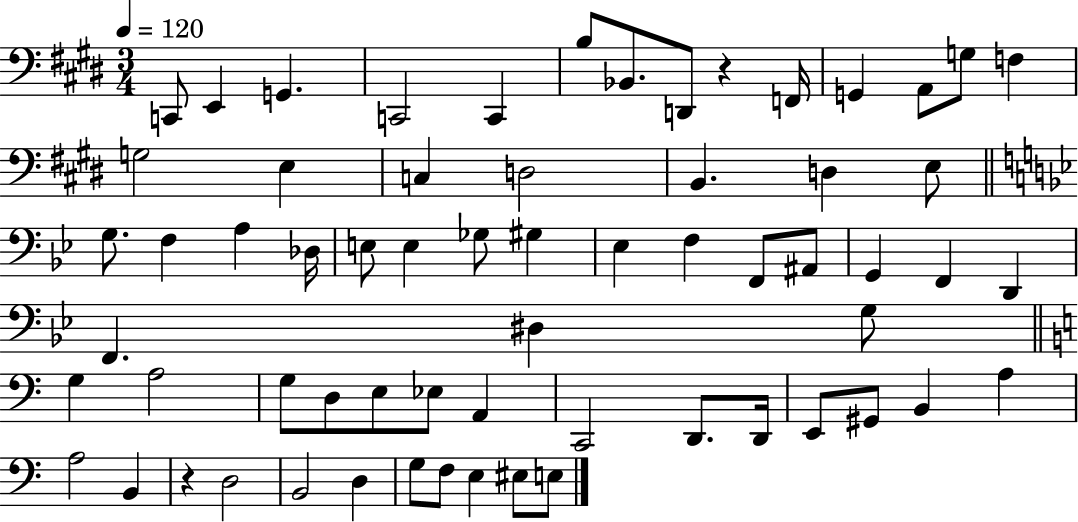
X:1
T:
M:3/4
L:1/8
Q:1/4=120
K:E clef=bass
=C,, E,,2 =G,,3 | =C,,4 =C,,2 | B, _B,,3/2 =D,, z2 =F,,/2 | =G,,2 A,, =G, =F,2 |
=G,4 E,2 | =C,2 =D,4 | B,,3 =D,2 E, ||
K:Gm clef=bass
G,3/2 F,2 A,2 _D,/2 | =E, =E,2 _G, ^G,2 | E,2 F,2 F,, ^A,, | G,,2 F,,2 D,,2 |
F,,3 ^D,2 G, ||
K:C clef=bass
G,2 A,4 | G, D, E, _E, A,,2 | C,,4 D,,3/2 D,,/2 | E,, ^G,, B,,2 A,2 |
A,4 B,,2 | z2 D,4 | B,,4 D,2 | G, F, E,2 ^E, =E, |]